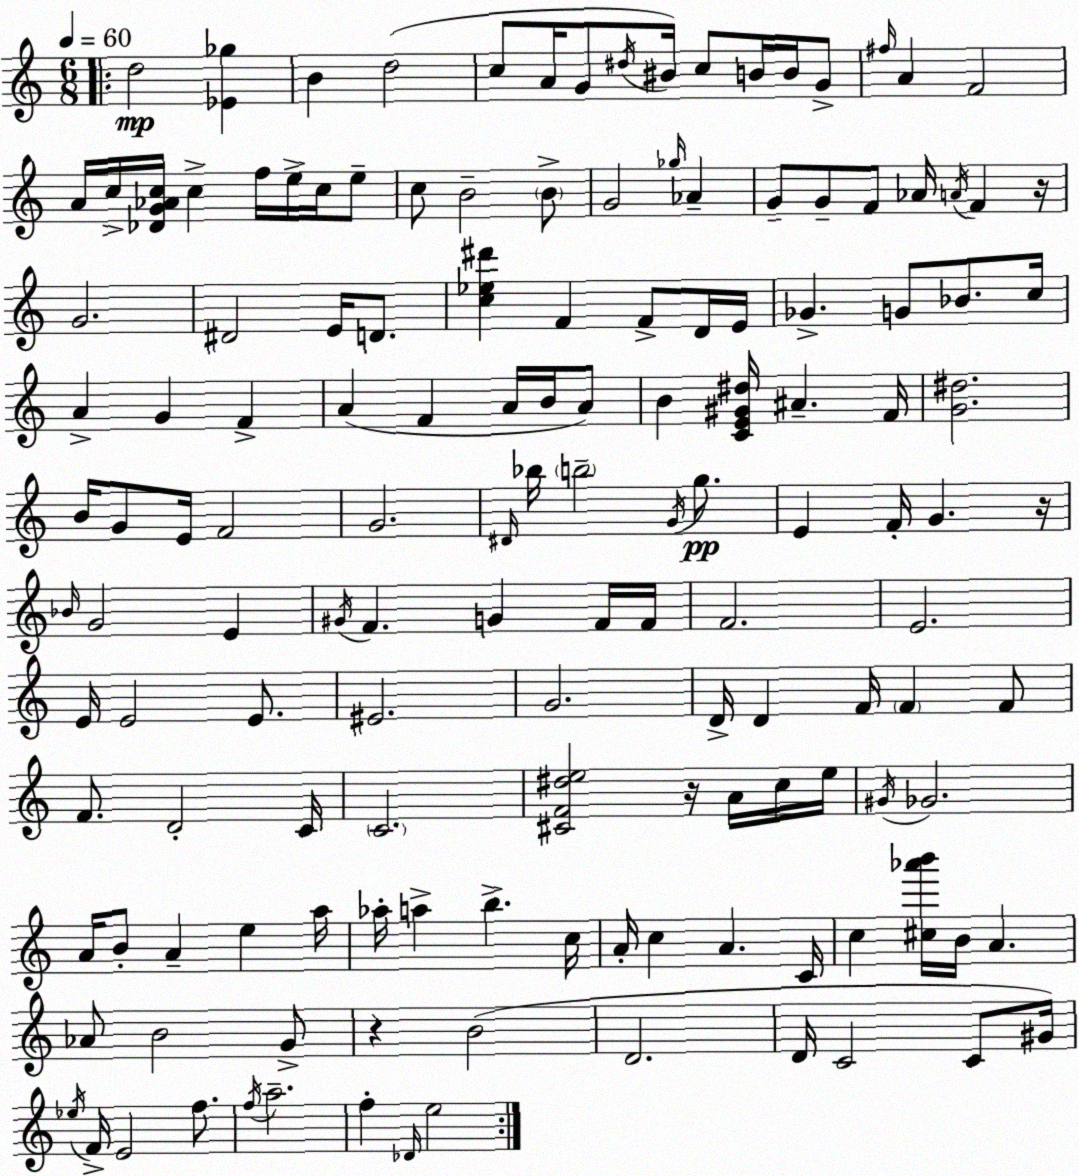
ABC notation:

X:1
T:
M:6/8
L:1/8
Q:1/4=60
K:Am
|: !mp!d4 [_E_g]2 | B2 (d4 | c A/2 G {/^d/2} ^B/2) c =B/2 =B/2 !accent!G | {^f/2} A2 =F4 |
A/2 !accent!c/2 [_DG_Ac]/2 !accent!c2 f/2 !accent!e/2 c/2 !tenuto!e | c !tenuto!B4 !accent!B | G4 {_g/2} !tenuto!_A2 | !tenuto!G !tenuto!G F _A/2 {/=A/2} F2 z/2 |
G6 | ^D4 E/2 =D3/2 | [c_e^d']2 F2 !accent!F =D/2 =E/2 | !accent!_G3 =G _B3/2 c/2 |
!accent!A2 G2 !accent!F2 | (A2 F2 A/2 B/2 A) | B2 [CE^G^d]/2 !tenuto!^A3 F/2 | [G^d]6 |
B/2 G E/2 F4 | G6 | {^D/2} _b/2 !tenuto!=b4 {/G/2} !pp!g3/2 | E2 .F/2 G3 z/2 |
{_B/2} G4 E2 | {/^G/2} F3 =G2 F/2 F/2 | F6 | E6 |
E/2 E4 E3/2 | ^E6 | G6 | !accent!D/2 D2 F/2 F2 F |
F3/2 .D4 C/2 | C6 | [^CF^de]4 z/2 A/2 =c/2 e/2 | {/^G/2} _G6 |
A/2 .B !tenuto!A2 e2 a/2 | ._a/2 !accent!=a2 !accent!b3 c/2 | .A/2 c2 A3 C/2 | c2 [^c_a'b']/2 B/2 =A3 |
_A B4 !accent!G | z2 (B4 | D6 | D/2 C4 C ^G/2) |
{/_e/2} !accent!F/2 =E4 f3/2 | {/f/2} !tenuto!a6 | .f2 {_D/2} e4 :|